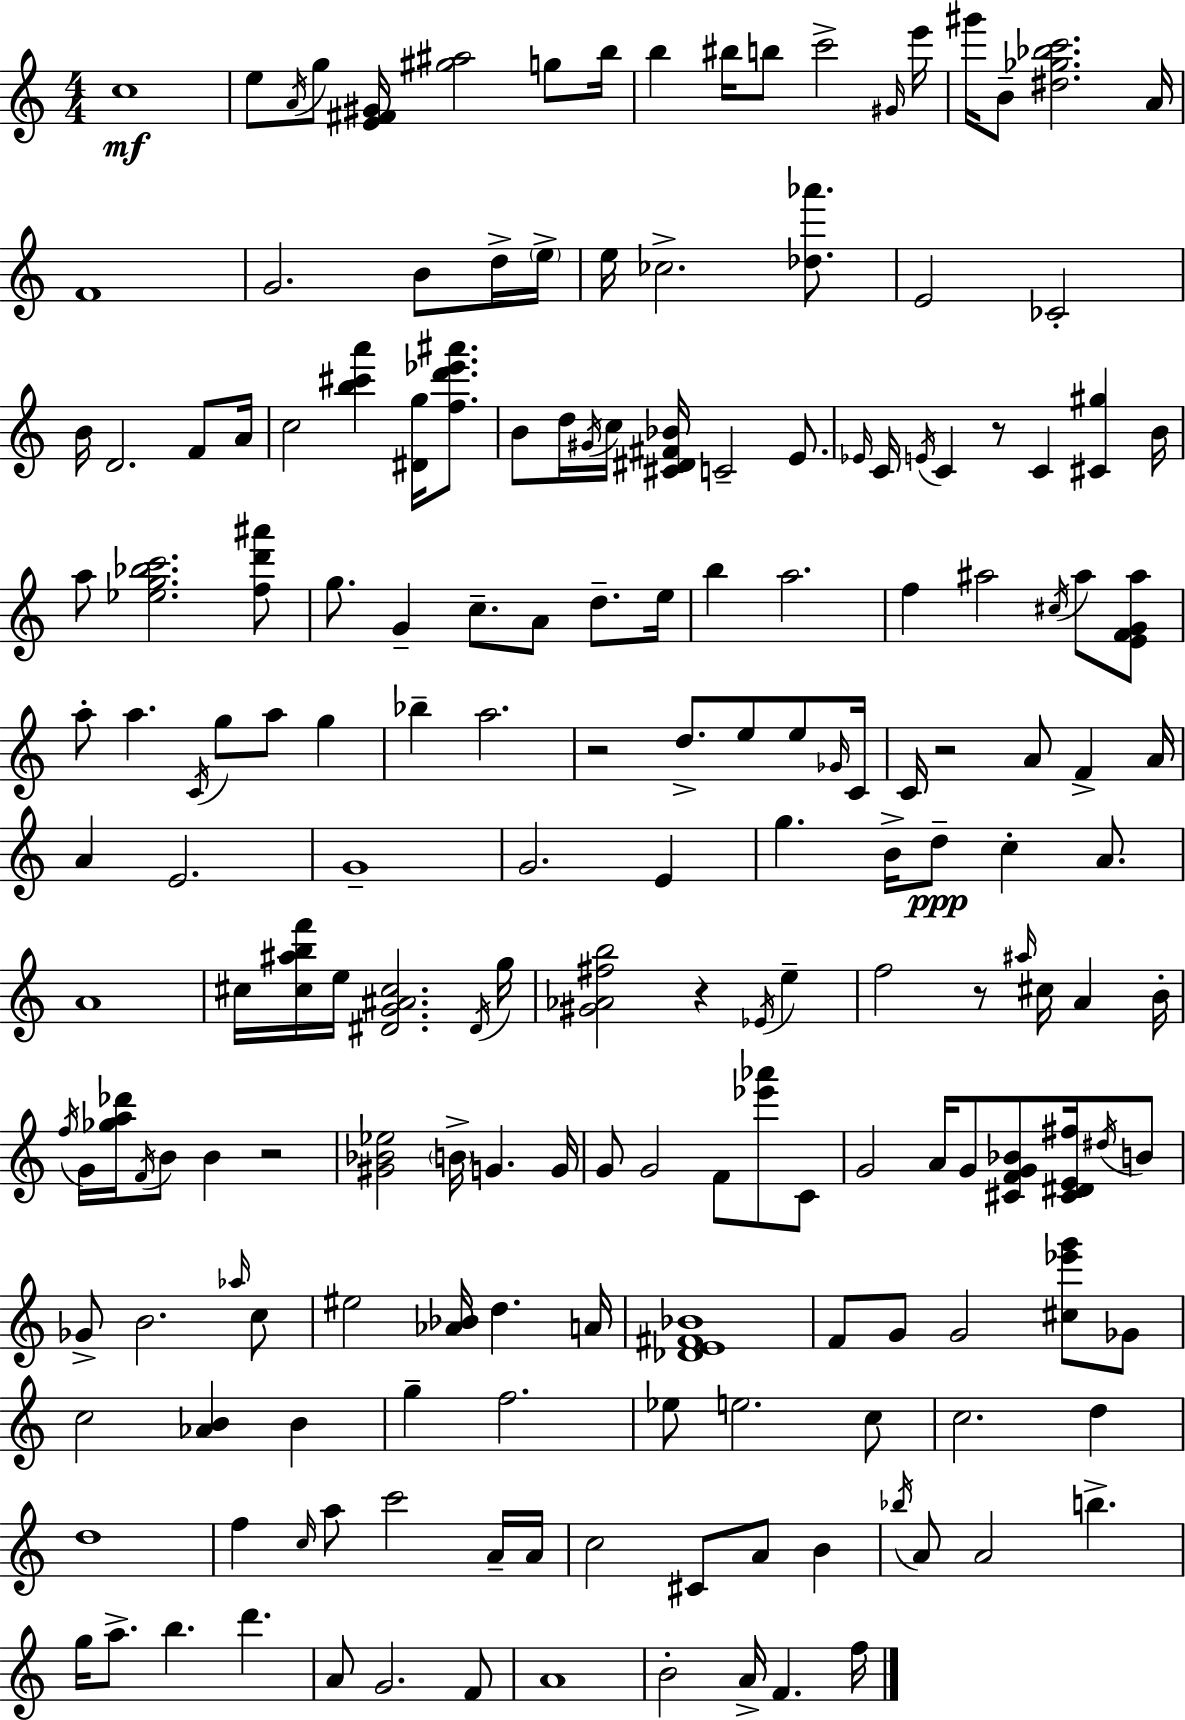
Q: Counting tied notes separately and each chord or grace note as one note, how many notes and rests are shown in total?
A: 187